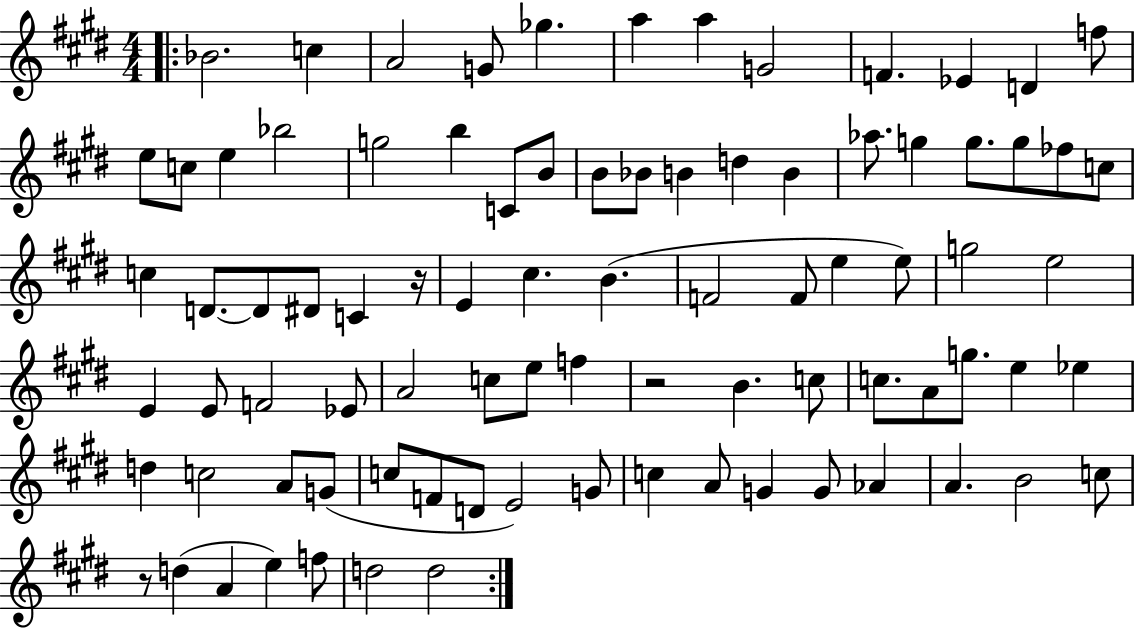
X:1
T:
M:4/4
L:1/8
K:E
|: _B6 =c2 | A4 =G _g3 | a2 a2 =G4 | =F3 _E2 =D2 =f |
e =c e2 _b4 | =g4 b2 =C B | B _B =B2 =d2 =B2 | _a3/2 =g2 =g3/2 =g _f =c |
=c2 =D3/2- =D ^D =C2 z/2 | E2 c3 (B3 | =F4 =F e2 e) | =g4 e4 |
E2 E =F4 _E | A4 =c e =f2 | z4 B3 =c | =c3/2 A =g3/2 e2 _e2 |
=d2 =c4 A (=G | =c =F =D E4) =G | =c2 A =G2 =G _A2 | A3 B4 =c |
z (=d2 A2 e2) =f | =d4 =d4 :|